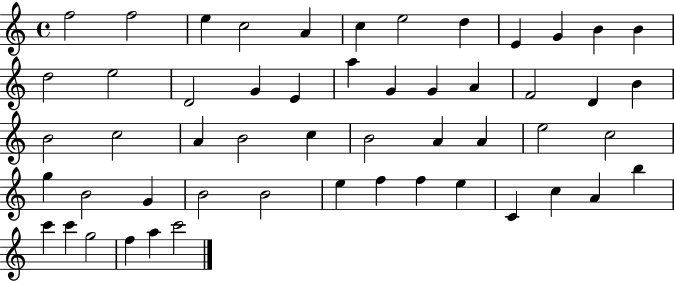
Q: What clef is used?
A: treble